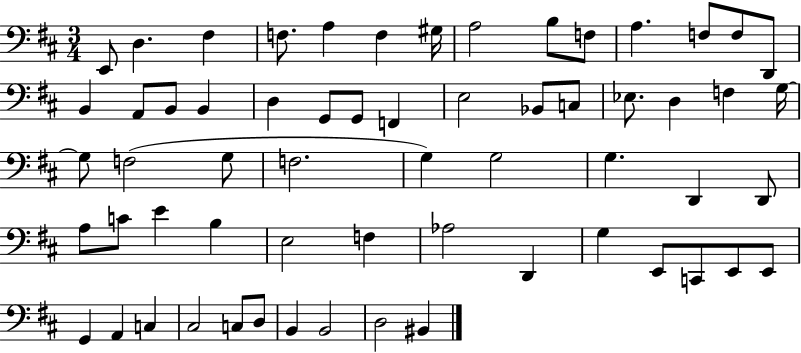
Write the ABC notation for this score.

X:1
T:
M:3/4
L:1/8
K:D clef=bass
E,, D,3 F,2 | =F,3/2 A,2 =F,2 ^G,/2 | A,4 B, =F, | A,3 =F, =F, D,, |
B,,2 A,, B,, B,,2 | D,2 G,, G,, =F,,2 | E,4 _B,, =C, | _E,3/2 D,2 =F,2 G,/2- |
G, (=F,4 G, | =F,6 | G,2) G,4 | G,3 D,,2 D,, |
A, =C E2 B,2 | E,4 =F,2 | _A,4 D,,2 | G,2 E,, =C,, E,, E,, |
G,,2 A,,2 =C,2 | C,4 =C, D, | B,,2 B,,4 | D,4 ^B,,2 |]